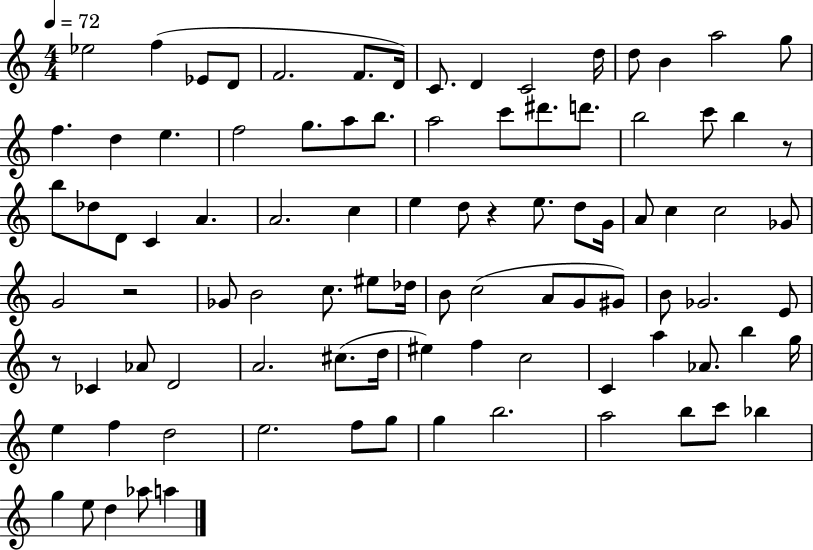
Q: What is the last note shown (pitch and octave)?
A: A5